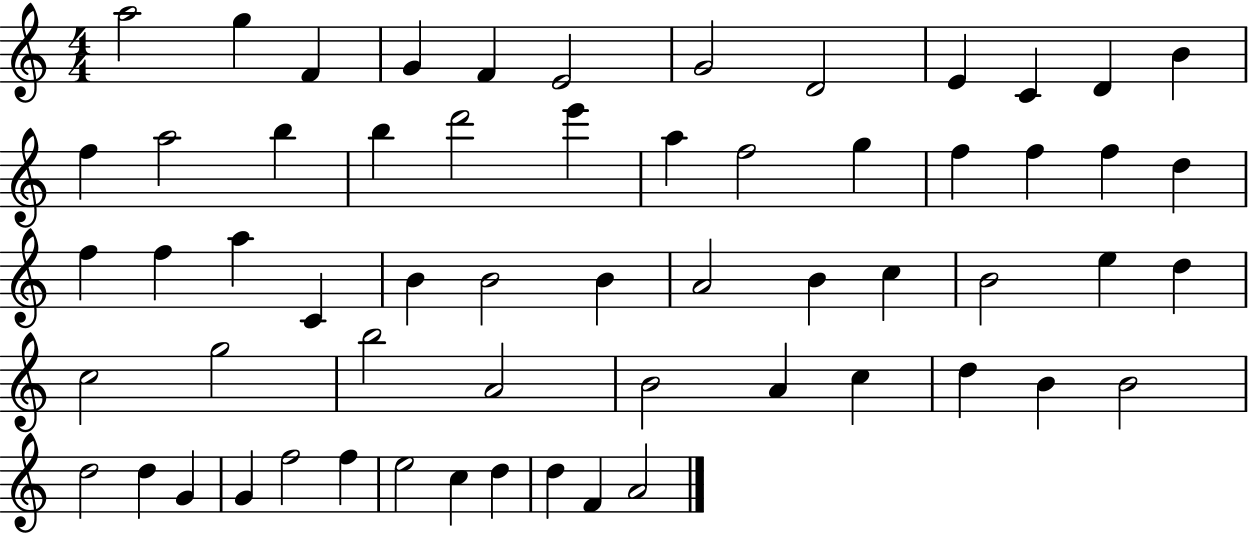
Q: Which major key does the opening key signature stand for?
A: C major